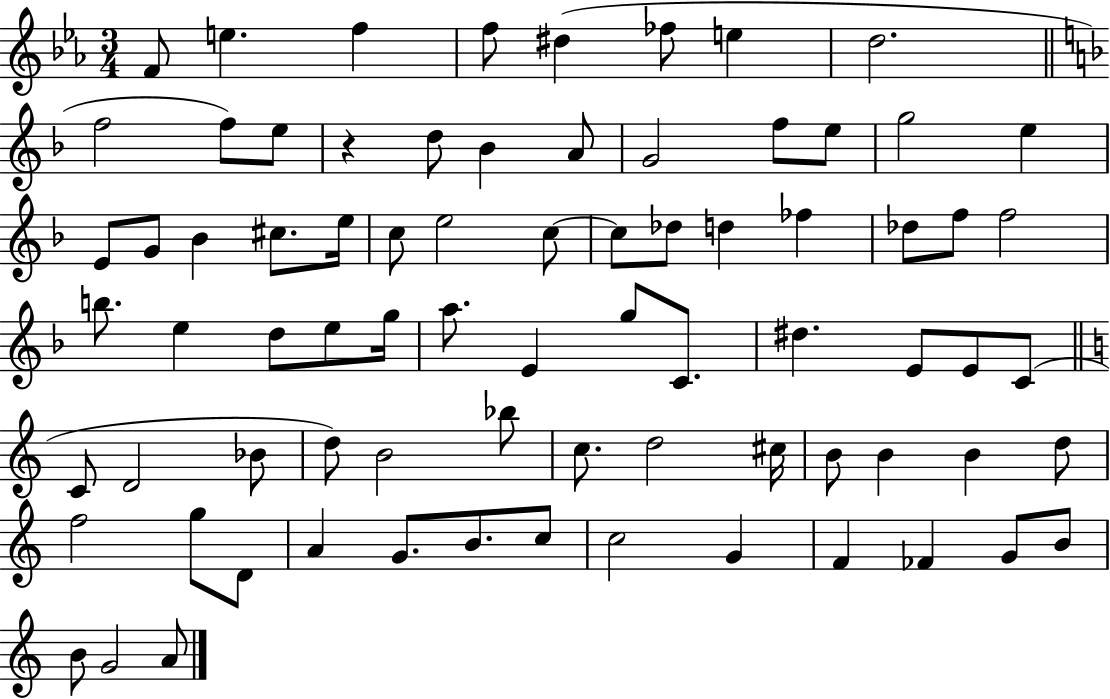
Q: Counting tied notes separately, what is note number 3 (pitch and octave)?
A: F5